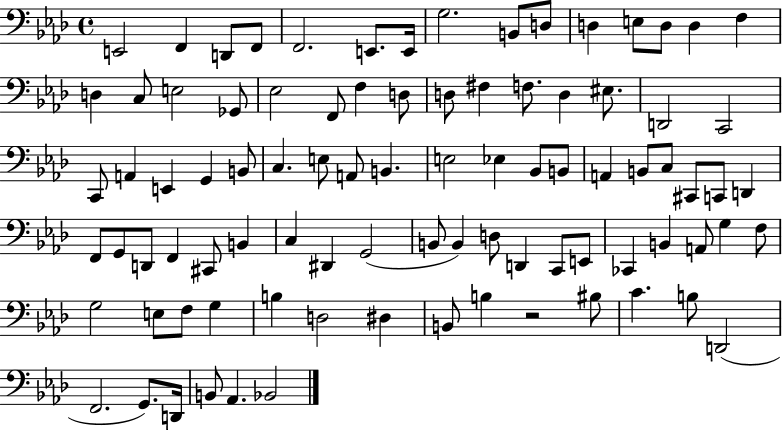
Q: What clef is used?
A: bass